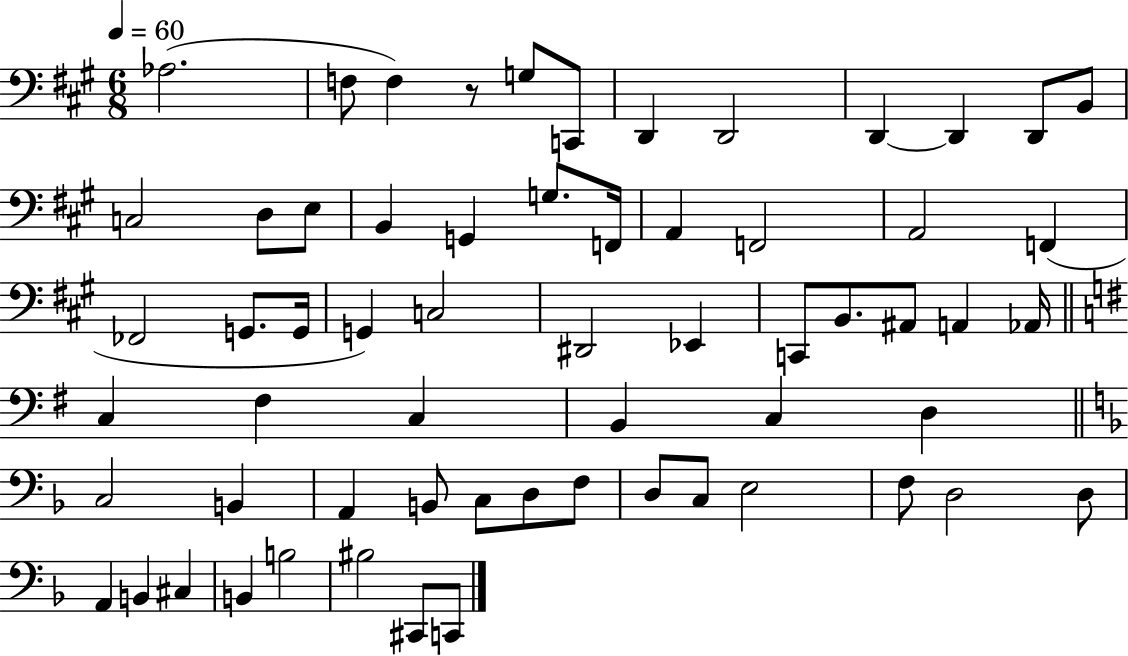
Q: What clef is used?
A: bass